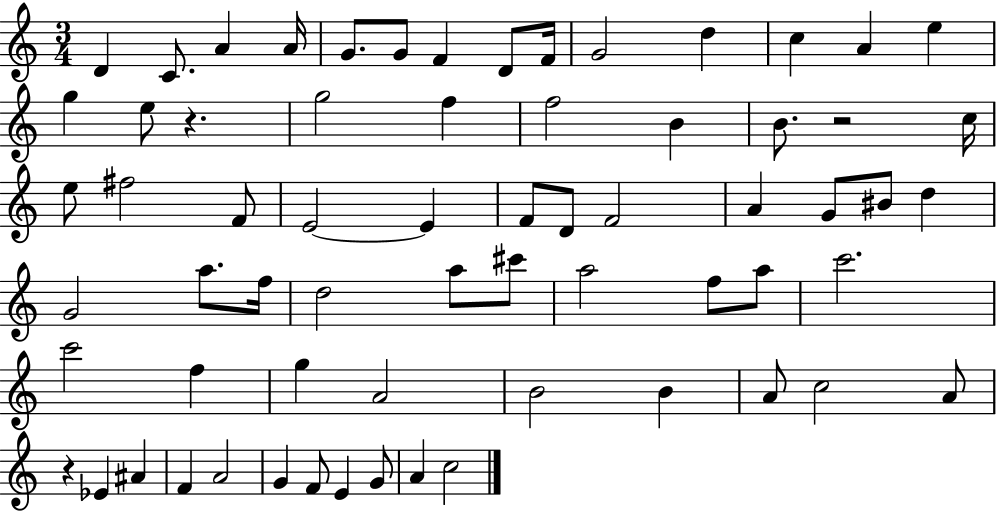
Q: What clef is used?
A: treble